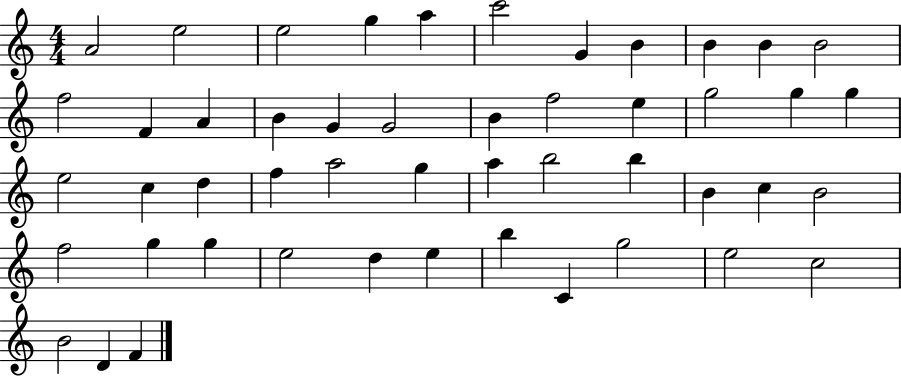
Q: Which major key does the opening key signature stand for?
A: C major